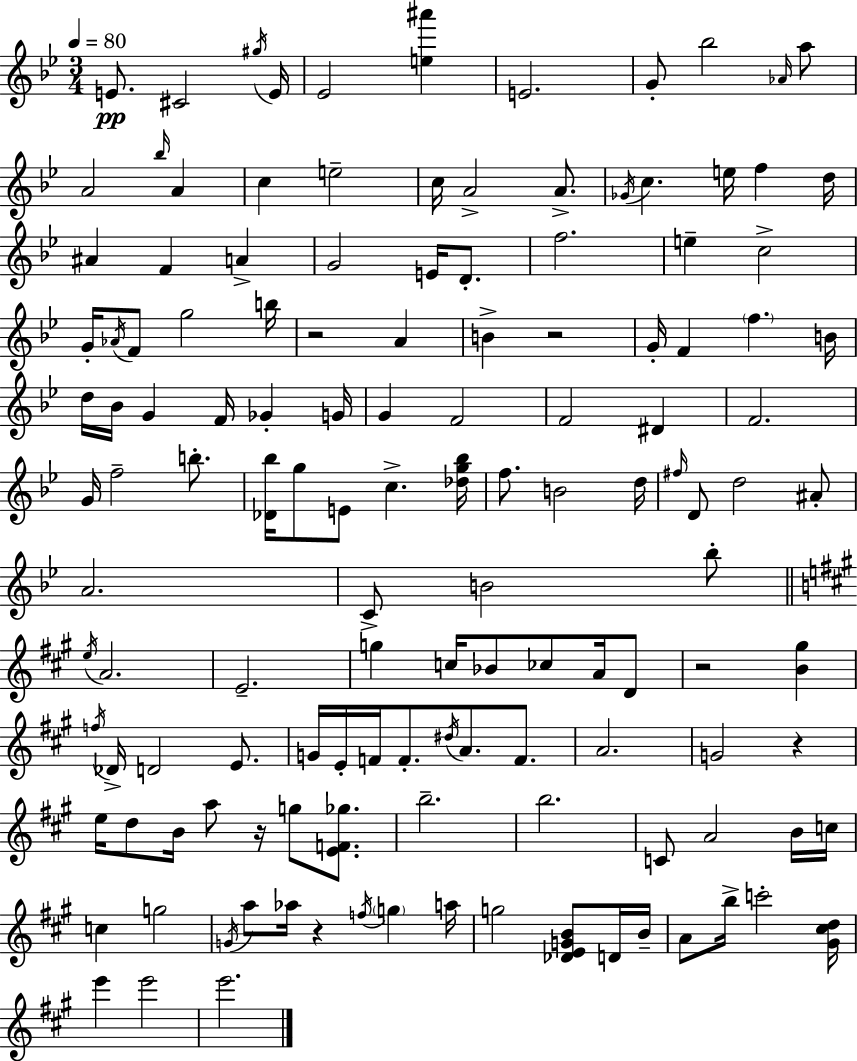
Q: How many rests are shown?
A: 6